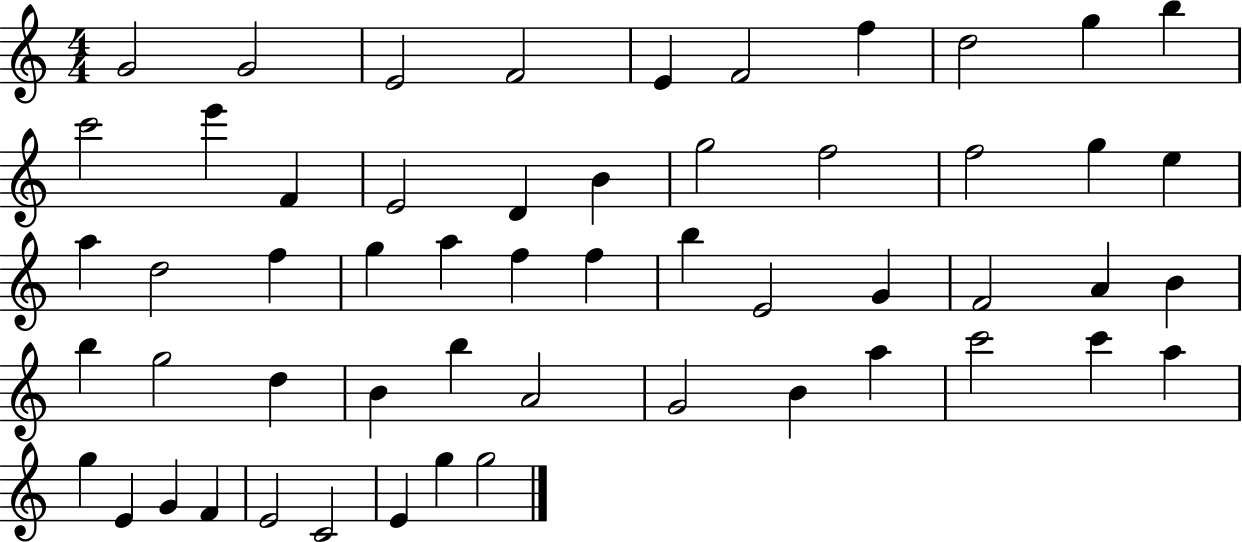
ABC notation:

X:1
T:
M:4/4
L:1/8
K:C
G4 G4 | E4 F4 | E2 F4 f2 | d4 g2 b2 |
c'4 e'2 F2 | E4 D2 B2 | g4 f4 | f4 g2 e2 |
a2 d4 f2 | g2 a2 f2 f2 | b2 E4 G2 | F4 A2 B2 |
b2 g4 d2 | B2 b2 A4 | G4 B2 a2 | c'4 c'2 a2 |
g2 E2 G2 F2 | E4 C4 | E2 g2 g4 |]